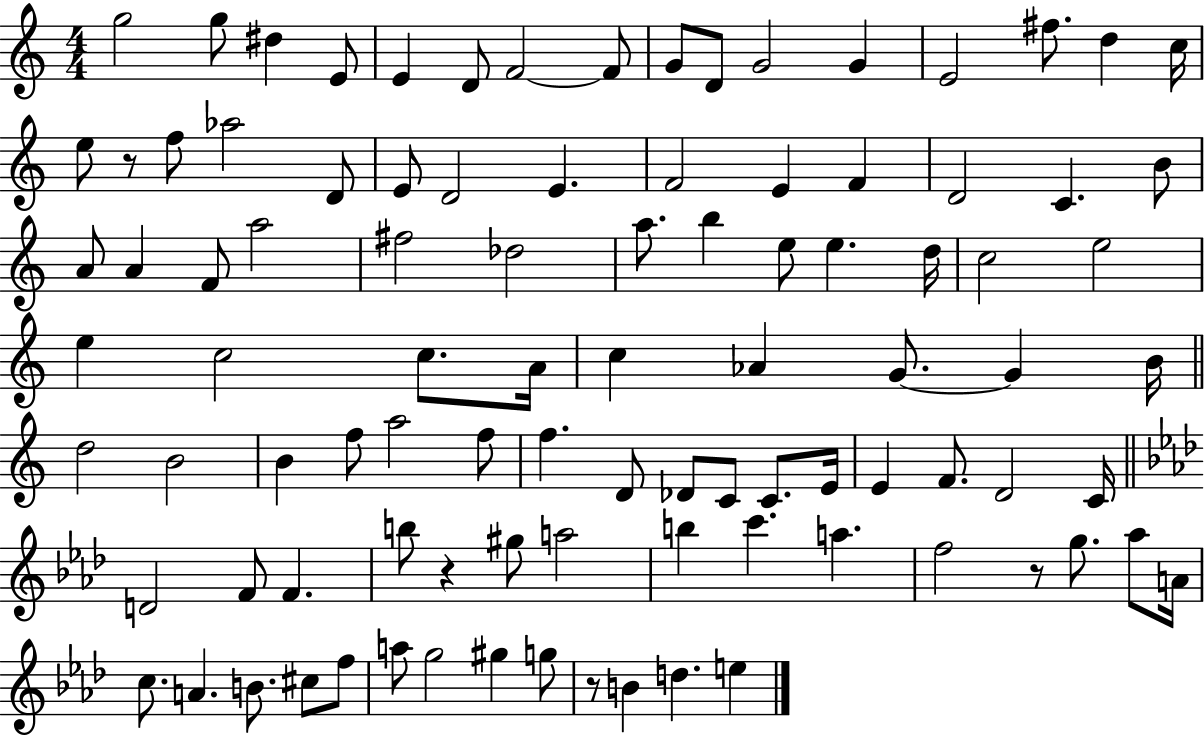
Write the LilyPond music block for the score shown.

{
  \clef treble
  \numericTimeSignature
  \time 4/4
  \key c \major
  g''2 g''8 dis''4 e'8 | e'4 d'8 f'2~ f'8 | g'8 d'8 g'2 g'4 | e'2 fis''8. d''4 c''16 | \break e''8 r8 f''8 aes''2 d'8 | e'8 d'2 e'4. | f'2 e'4 f'4 | d'2 c'4. b'8 | \break a'8 a'4 f'8 a''2 | fis''2 des''2 | a''8. b''4 e''8 e''4. d''16 | c''2 e''2 | \break e''4 c''2 c''8. a'16 | c''4 aes'4 g'8.~ g'4 b'16 | \bar "||" \break \key a \minor d''2 b'2 | b'4 f''8 a''2 f''8 | f''4. d'8 des'8 c'8 c'8. e'16 | e'4 f'8. d'2 c'16 | \break \bar "||" \break \key aes \major d'2 f'8 f'4. | b''8 r4 gis''8 a''2 | b''4 c'''4. a''4. | f''2 r8 g''8. aes''8 a'16 | \break c''8. a'4. b'8. cis''8 f''8 | a''8 g''2 gis''4 g''8 | r8 b'4 d''4. e''4 | \bar "|."
}